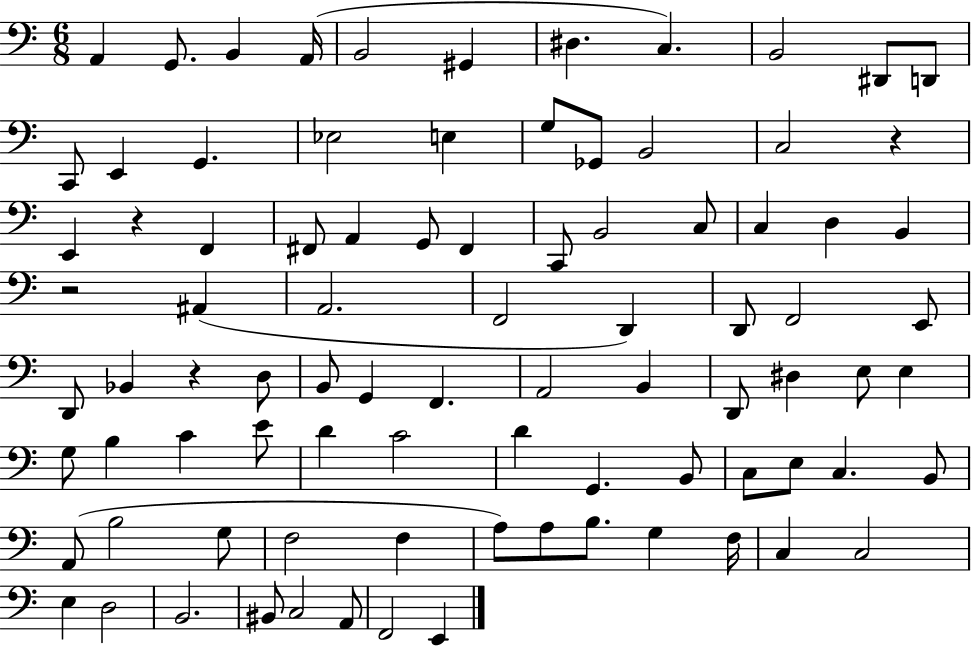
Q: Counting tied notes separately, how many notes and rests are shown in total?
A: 88